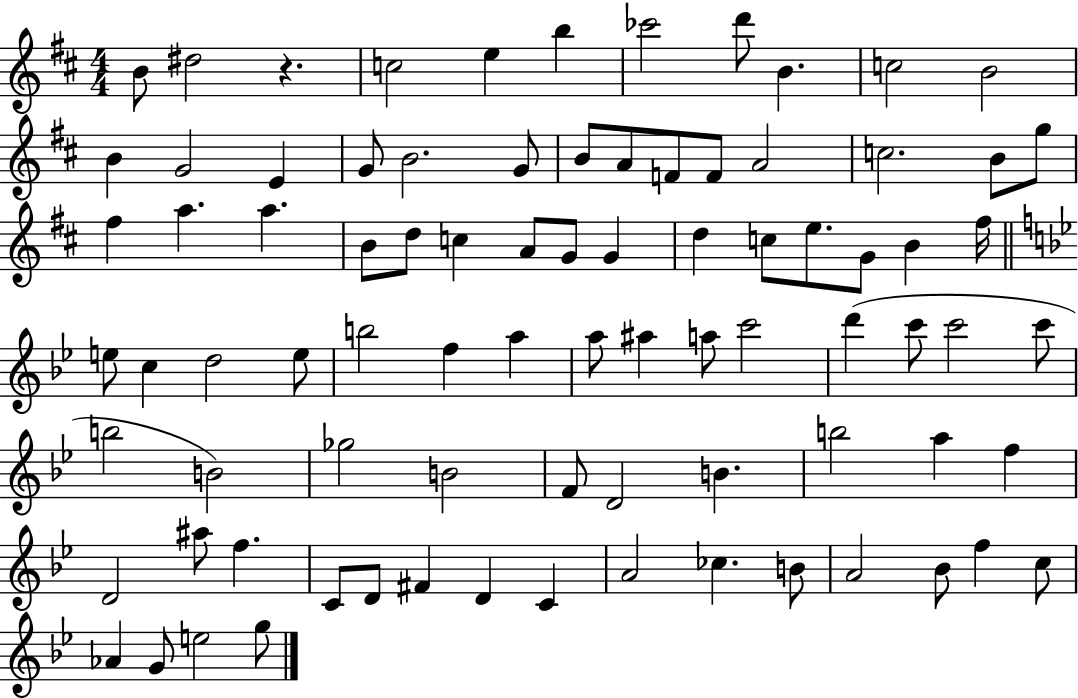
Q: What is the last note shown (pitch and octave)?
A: G5